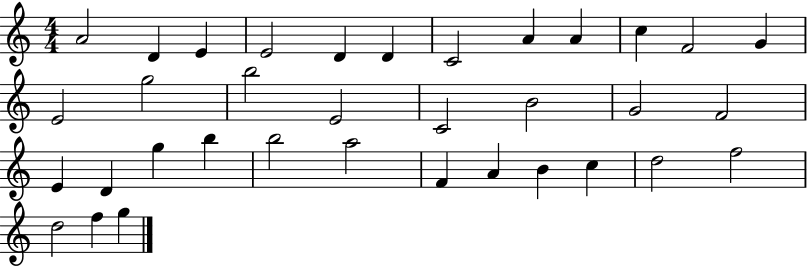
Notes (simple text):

A4/h D4/q E4/q E4/h D4/q D4/q C4/h A4/q A4/q C5/q F4/h G4/q E4/h G5/h B5/h E4/h C4/h B4/h G4/h F4/h E4/q D4/q G5/q B5/q B5/h A5/h F4/q A4/q B4/q C5/q D5/h F5/h D5/h F5/q G5/q